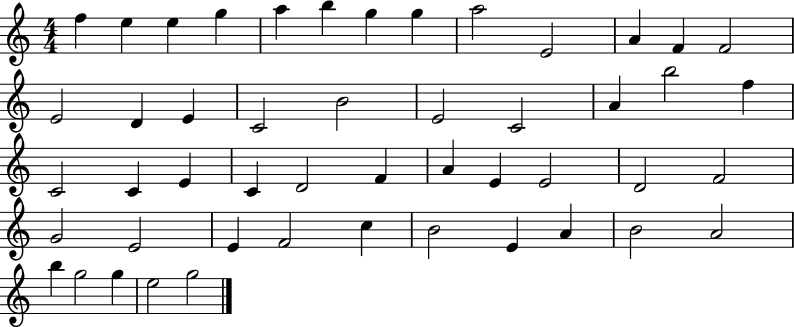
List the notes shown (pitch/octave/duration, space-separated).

F5/q E5/q E5/q G5/q A5/q B5/q G5/q G5/q A5/h E4/h A4/q F4/q F4/h E4/h D4/q E4/q C4/h B4/h E4/h C4/h A4/q B5/h F5/q C4/h C4/q E4/q C4/q D4/h F4/q A4/q E4/q E4/h D4/h F4/h G4/h E4/h E4/q F4/h C5/q B4/h E4/q A4/q B4/h A4/h B5/q G5/h G5/q E5/h G5/h